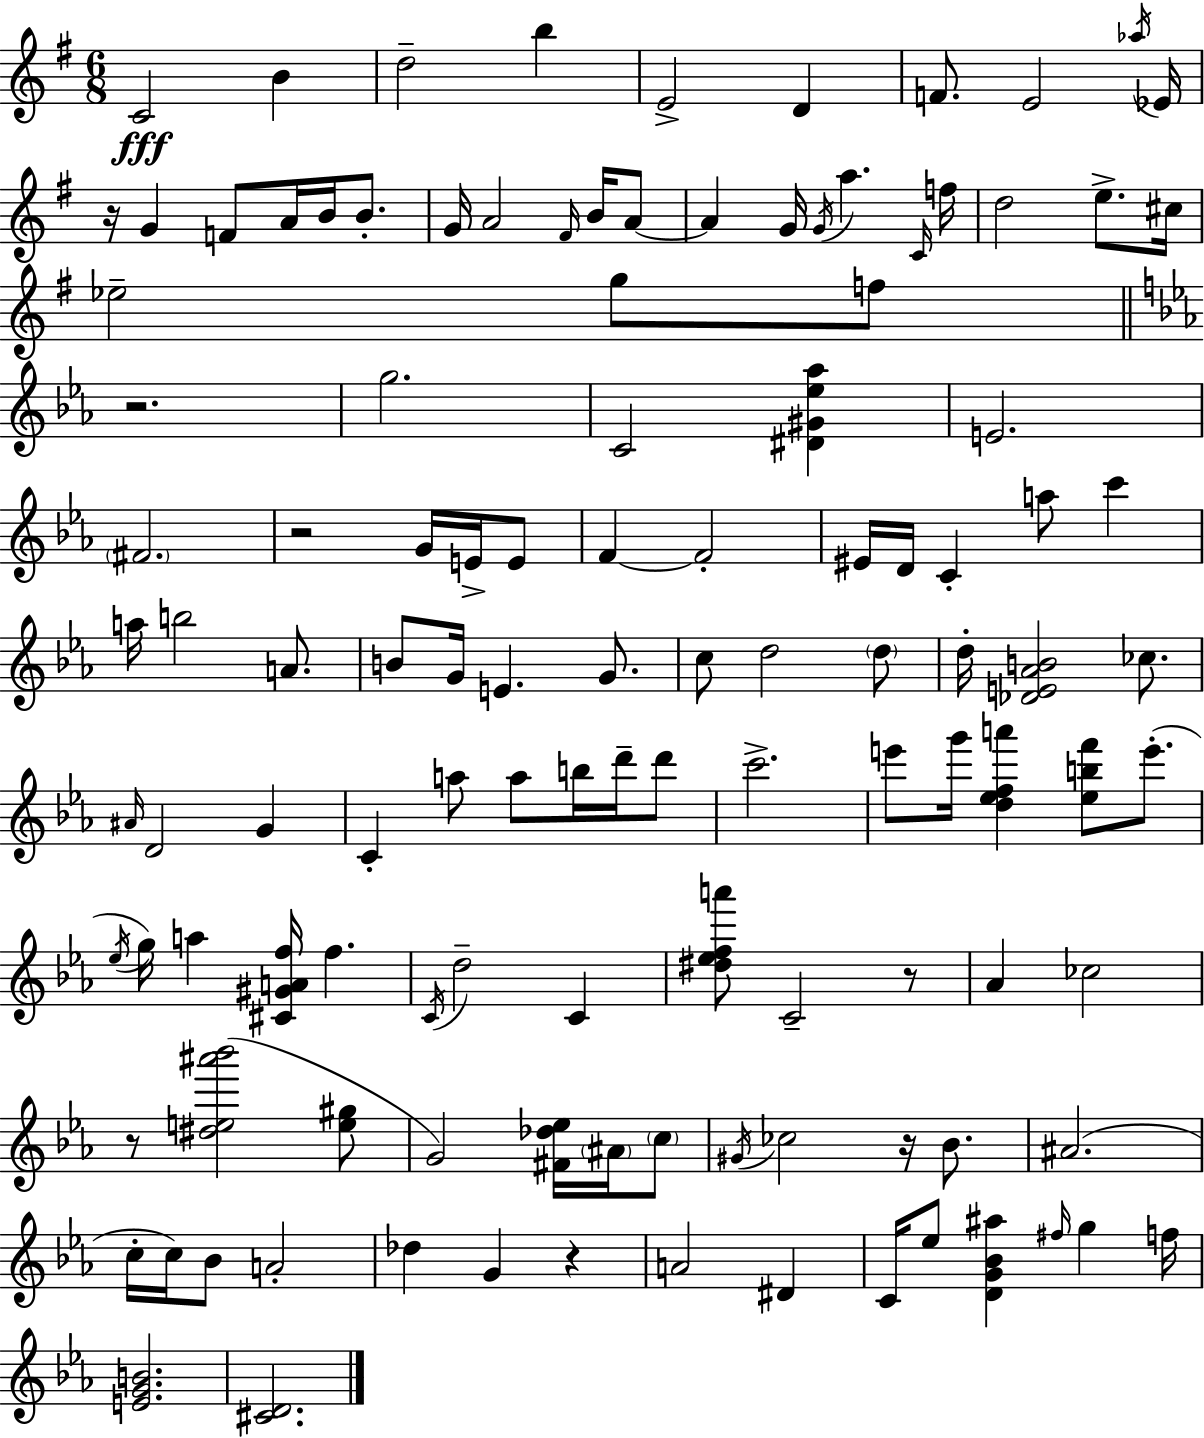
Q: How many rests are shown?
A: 7